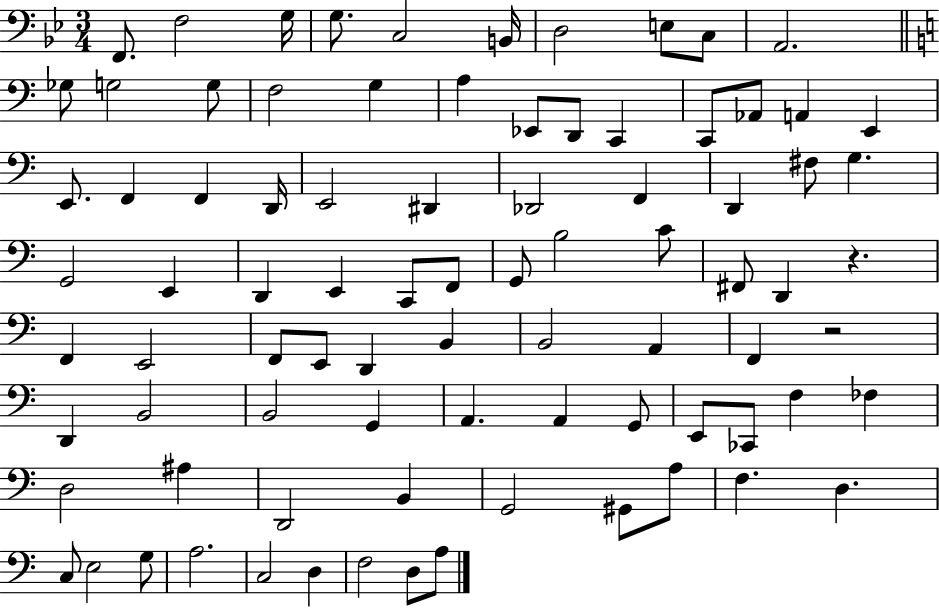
F2/e. F3/h G3/s G3/e. C3/h B2/s D3/h E3/e C3/e A2/h. Gb3/e G3/h G3/e F3/h G3/q A3/q Eb2/e D2/e C2/q C2/e Ab2/e A2/q E2/q E2/e. F2/q F2/q D2/s E2/h D#2/q Db2/h F2/q D2/q F#3/e G3/q. G2/h E2/q D2/q E2/q C2/e F2/e G2/e B3/h C4/e F#2/e D2/q R/q. F2/q E2/h F2/e E2/e D2/q B2/q B2/h A2/q F2/q R/h D2/q B2/h B2/h G2/q A2/q. A2/q G2/e E2/e Cb2/e F3/q Fb3/q D3/h A#3/q D2/h B2/q G2/h G#2/e A3/e F3/q. D3/q. C3/e E3/h G3/e A3/h. C3/h D3/q F3/h D3/e A3/e